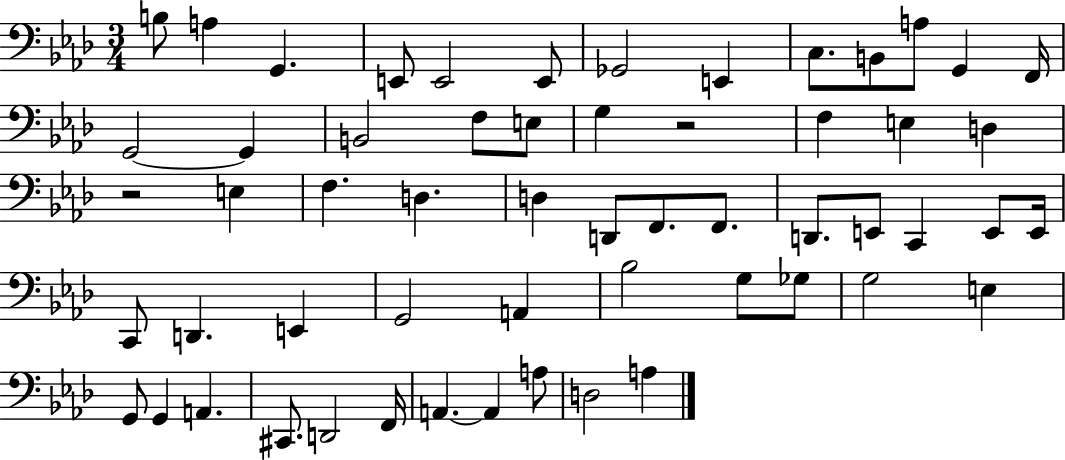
X:1
T:
M:3/4
L:1/8
K:Ab clef=bass
=B, =A,2 G,,3 | =E,, =E,,4 =E,, | _G,,4 =E,,2 | C,3/2 =B,, =A, G,,2 F,,/2 |
G,,4- G,,2 | =B,,4 F, =E, | G,2 z4 | F,2 =E,2 =D,2 |
z4 =E,2 | F,3 =D,3 | =D,2 =D,, F,,3/2 F,,3/2 | =D,,3/2 =E,, C,,2 =E,, =E,,/2 |
C,, =D,,3 =E,,2 | G,,4 =A,,2 | B,4 G, _G, | G,4 =E,2 |
G,, G,,2 =A,,3 | ^C,,3/2 =D,,4 F,,/2 | =A,,3- =A,,2 =A, | =D,4 =A,2 |]